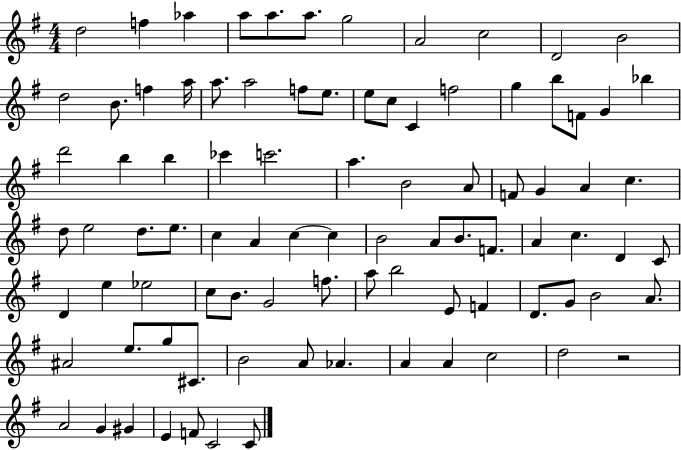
D5/h F5/q Ab5/q A5/e A5/e. A5/e. G5/h A4/h C5/h D4/h B4/h D5/h B4/e. F5/q A5/s A5/e. A5/h F5/e E5/e. E5/e C5/e C4/q F5/h G5/q B5/e F4/e G4/q Bb5/q D6/h B5/q B5/q Cb6/q C6/h. A5/q. B4/h A4/e F4/e G4/q A4/q C5/q. D5/e E5/h D5/e. E5/e. C5/q A4/q C5/q C5/q B4/h A4/e B4/e. F4/e. A4/q C5/q. D4/q C4/e D4/q E5/q Eb5/h C5/e B4/e. G4/h F5/e. A5/e B5/h E4/e F4/q D4/e. G4/e B4/h A4/e. A#4/h E5/e. G5/e C#4/e. B4/h A4/e Ab4/q. A4/q A4/q C5/h D5/h R/h A4/h G4/q G#4/q E4/q F4/e C4/h C4/e